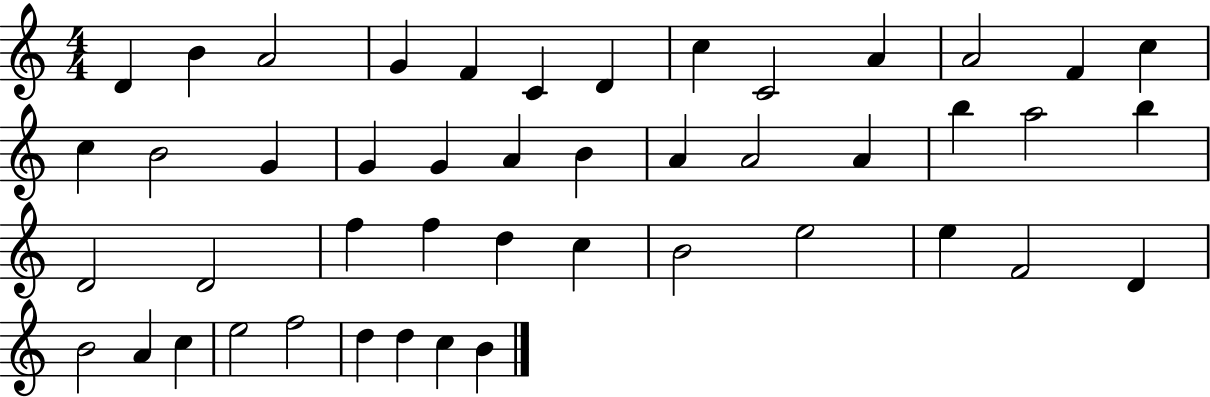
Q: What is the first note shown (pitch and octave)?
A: D4